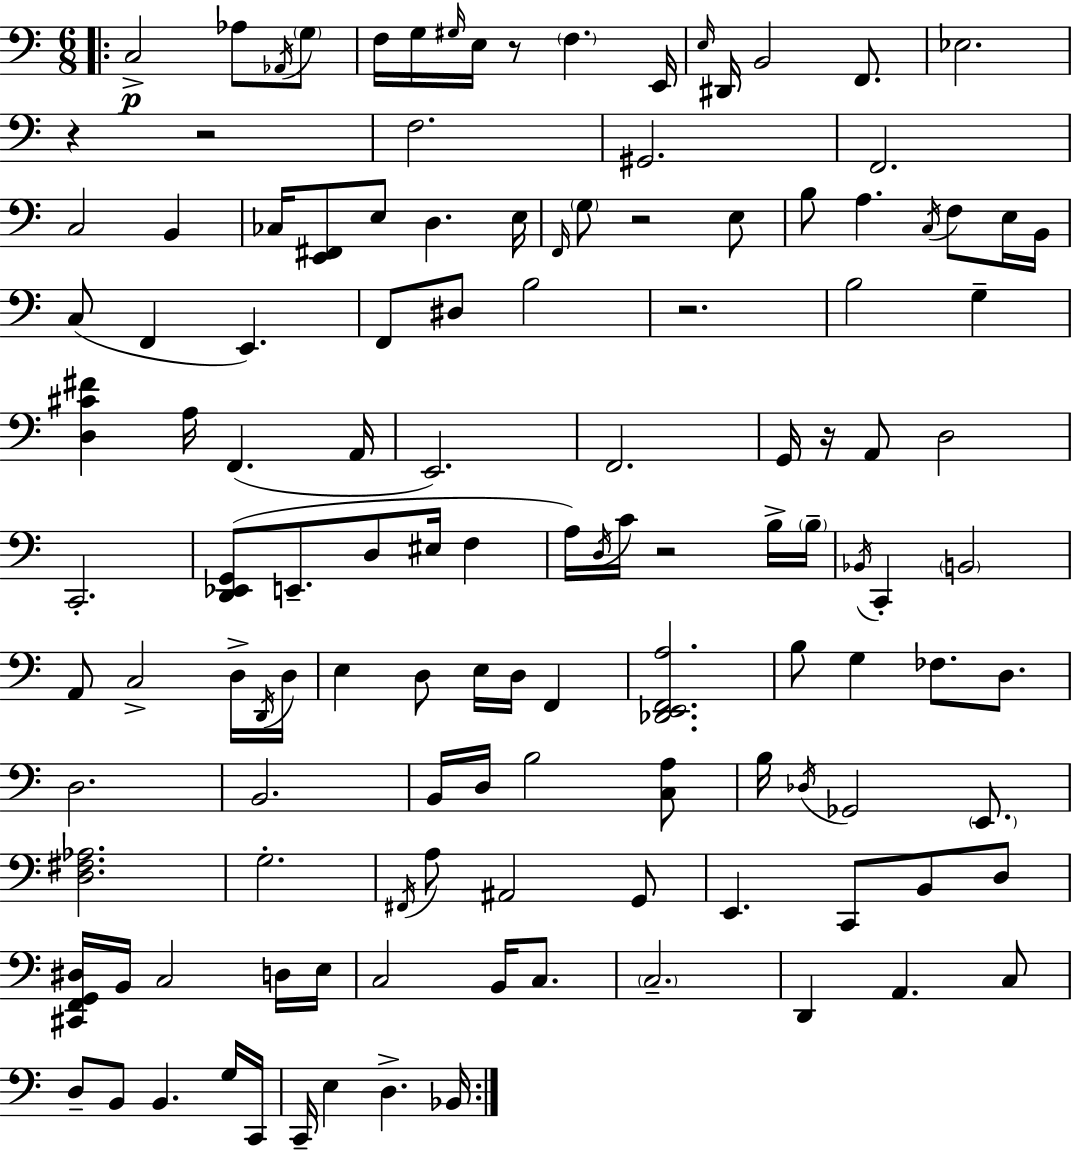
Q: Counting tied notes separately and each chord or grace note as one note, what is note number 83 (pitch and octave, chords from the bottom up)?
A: B2